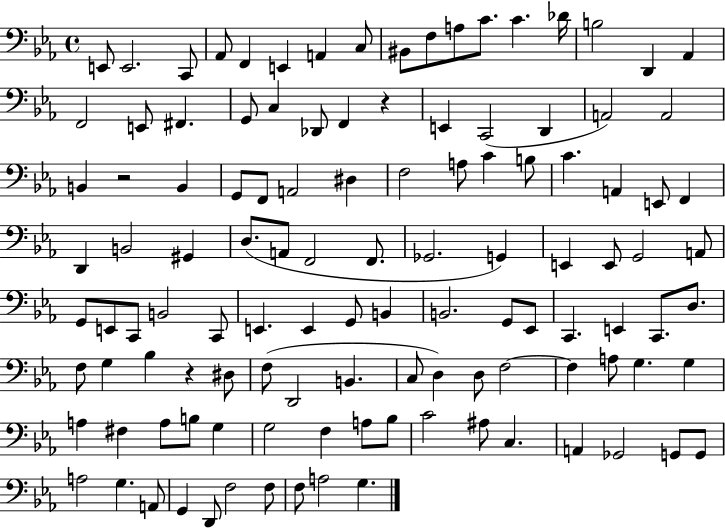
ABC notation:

X:1
T:
M:C
L:1/8
K:Eb clef=bass
=E,, =E,,6 C,, | A,, F,,2 =E,,2 =A,,2 C, | ^B,, F, =A, C3/2 C3 _D/2 | =B,4 D,,2 A,,2 |
F,,4 =E,, ^F,,3 | G,, C,2 _D,, F,,2 z2 | =E,,2 (C,,4 D,,2 | =A,,4) =A,,4 |
=B,,2 z4 =B,,2 | G,, F,, =A,,4 ^D,2 | F,4 =A, C2 =B, | C3 =A,,2 =E,, F,,2 |
D,,2 =B,,4 ^G,,2 | (D,3/2 =A,, F,,4 F,,3/2 | _G,,6 =G,,2) | =E,,2 =E,, G,,4 =A,, |
G,, =E,, C,, =B,,4 C,, | =E,,3 =E,,2 G,, =B,,2 | =B,,6 G,, E,, | C,,3 =E,,2 C,,3/2 D,3/2 |
F, G,2 B,2 z2 ^D, | (F, D,,4 =B,,3 | C, D,2) D, F,4- | F,2 =A, G,3 G,2 |
=A,2 ^F,2 =A, =B, G,2 | G,4 F,2 =A, B, | C4 ^A, C,3 | =A,,2 _G,,4 =G,, =G,, |
=A,4 G,3 =A,, | G,,2 D,, F,4 F, | F, =A,4 G,3 |]